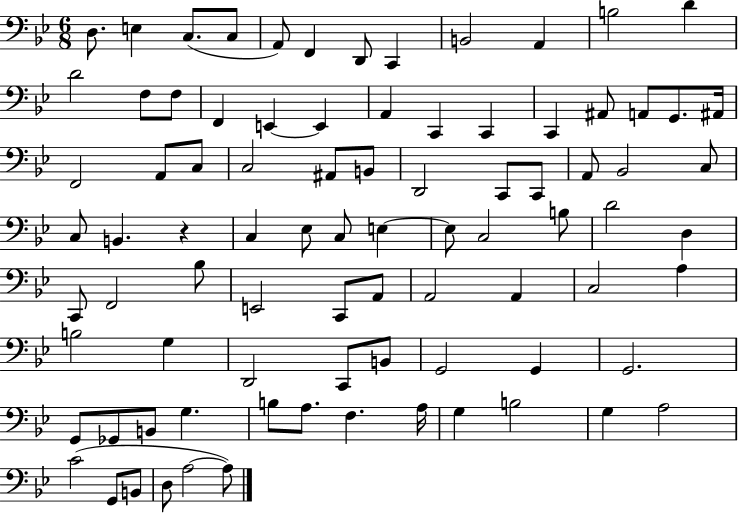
D3/e. E3/q C3/e. C3/e A2/e F2/q D2/e C2/q B2/h A2/q B3/h D4/q D4/h F3/e F3/e F2/q E2/q E2/q A2/q C2/q C2/q C2/q A#2/e A2/e G2/e. A#2/s F2/h A2/e C3/e C3/h A#2/e B2/e D2/h C2/e C2/e A2/e Bb2/h C3/e C3/e B2/q. R/q C3/q Eb3/e C3/e E3/q E3/e C3/h B3/e D4/h D3/q C2/e F2/h Bb3/e E2/h C2/e A2/e A2/h A2/q C3/h A3/q B3/h G3/q D2/h C2/e B2/e G2/h G2/q G2/h. G2/e Gb2/e B2/e G3/q. B3/e A3/e. F3/q. A3/s G3/q B3/h G3/q A3/h C4/h G2/e B2/e D3/e A3/h A3/e